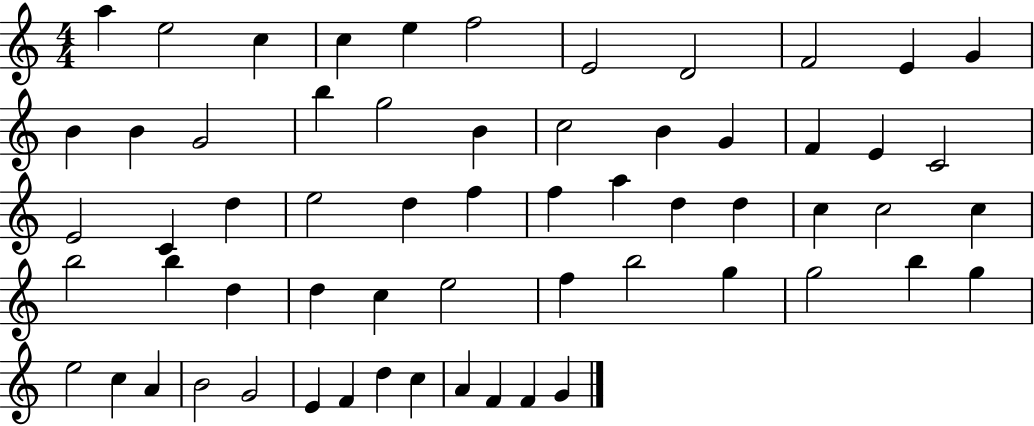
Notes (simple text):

A5/q E5/h C5/q C5/q E5/q F5/h E4/h D4/h F4/h E4/q G4/q B4/q B4/q G4/h B5/q G5/h B4/q C5/h B4/q G4/q F4/q E4/q C4/h E4/h C4/q D5/q E5/h D5/q F5/q F5/q A5/q D5/q D5/q C5/q C5/h C5/q B5/h B5/q D5/q D5/q C5/q E5/h F5/q B5/h G5/q G5/h B5/q G5/q E5/h C5/q A4/q B4/h G4/h E4/q F4/q D5/q C5/q A4/q F4/q F4/q G4/q